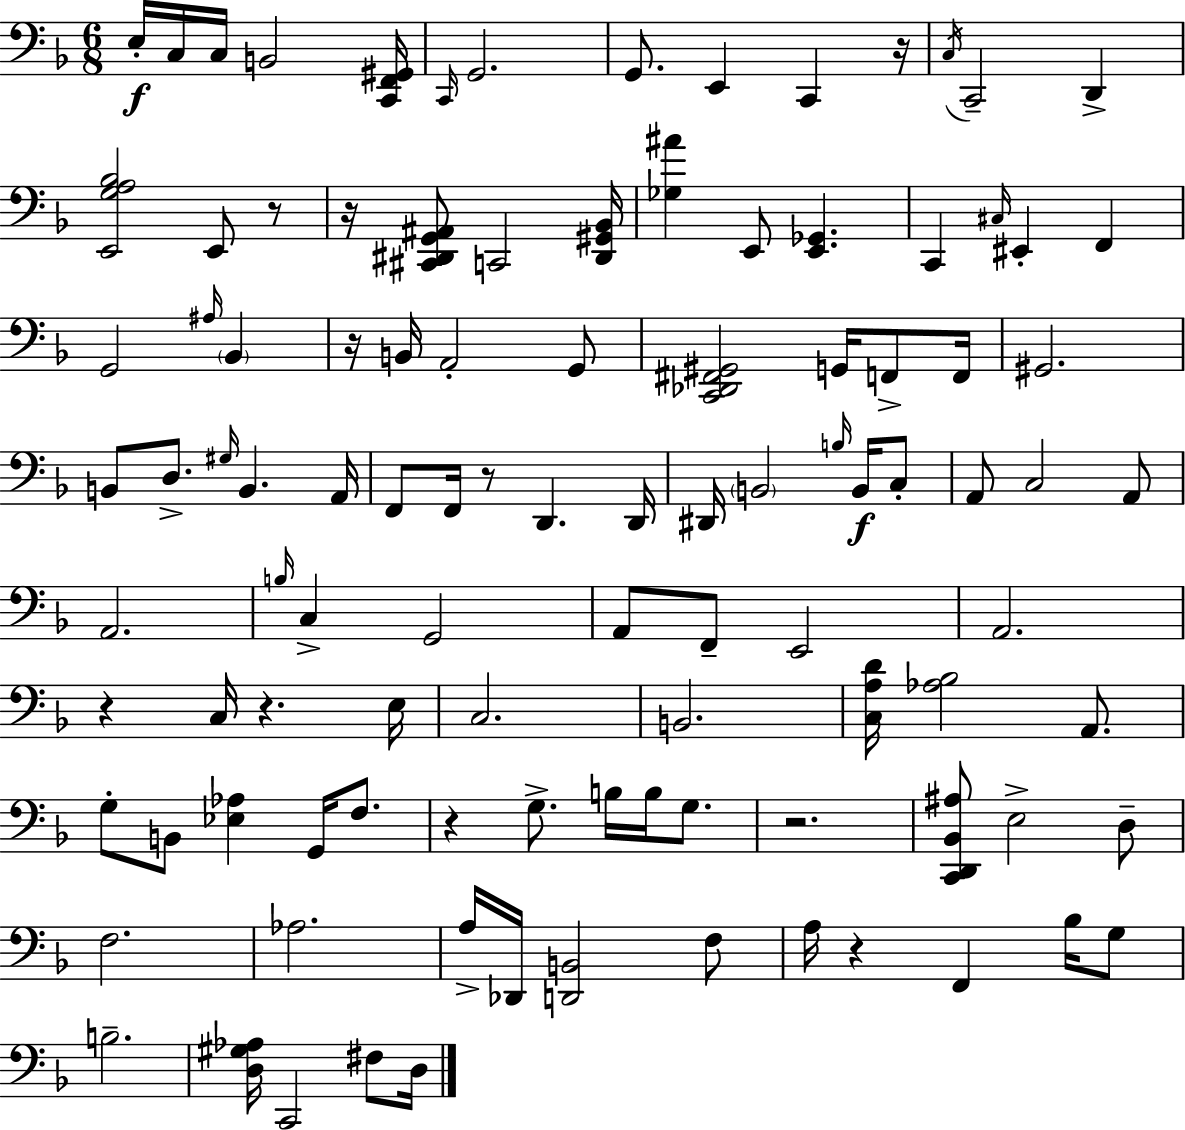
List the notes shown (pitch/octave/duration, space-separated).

E3/s C3/s C3/s B2/h [C2,F2,G#2]/s {C2/s} G2/h. G2/e. E2/q C2/q R/s {C3/s} C2/h D2/q [E2,G3,A3,Bb3]/h E2/e R/e R/s [C#2,D#2,G2,A#2]/e C2/h [D#2,G#2,Bb2]/s [Gb3,A#4]/q E2/e [E2,Gb2]/q. C2/q {C#3/s} E#2/q F2/q G2/h {A#3/s} Bb2/q R/s B2/s A2/h G2/e [C2,Db2,F#2,G#2]/h G2/s F2/e F2/s G#2/h. B2/e D3/e. {G#3/s} B2/q. A2/s F2/e F2/s R/e D2/q. D2/s D#2/s B2/h {B3/s} B2/s C3/e A2/e C3/h A2/e A2/h. {B3/s} C3/q G2/h A2/e F2/e E2/h A2/h. R/q C3/s R/q. E3/s C3/h. B2/h. [C3,A3,D4]/s [Ab3,Bb3]/h A2/e. G3/e B2/e [Eb3,Ab3]/q G2/s F3/e. R/q G3/e. B3/s B3/s G3/e. R/h. [C2,D2,Bb2,A#3]/e E3/h D3/e F3/h. Ab3/h. A3/s Db2/s [D2,B2]/h F3/e A3/s R/q F2/q Bb3/s G3/e B3/h. [D3,G#3,Ab3]/s C2/h F#3/e D3/s